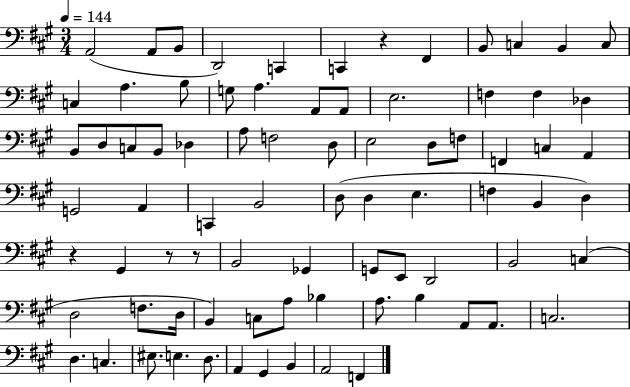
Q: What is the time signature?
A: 3/4